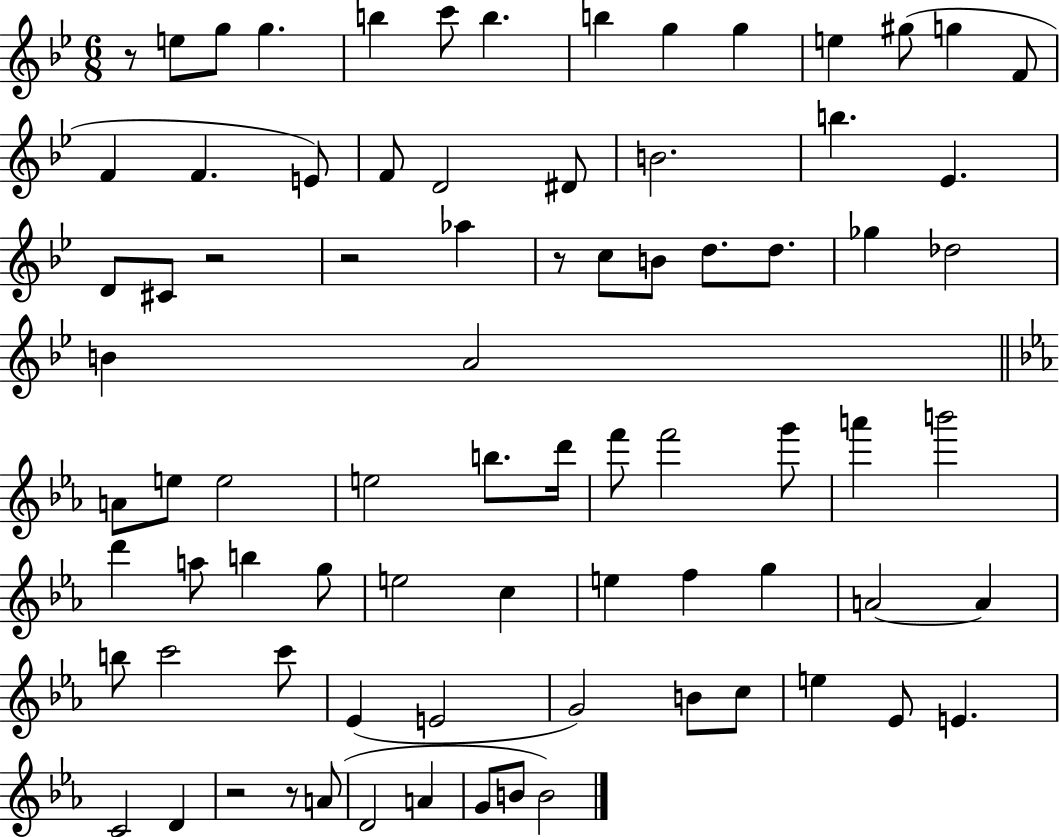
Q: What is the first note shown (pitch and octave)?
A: E5